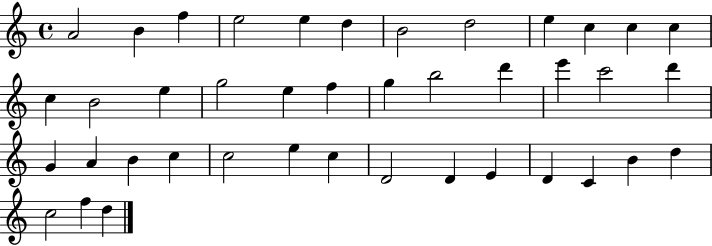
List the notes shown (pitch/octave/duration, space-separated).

A4/h B4/q F5/q E5/h E5/q D5/q B4/h D5/h E5/q C5/q C5/q C5/q C5/q B4/h E5/q G5/h E5/q F5/q G5/q B5/h D6/q E6/q C6/h D6/q G4/q A4/q B4/q C5/q C5/h E5/q C5/q D4/h D4/q E4/q D4/q C4/q B4/q D5/q C5/h F5/q D5/q